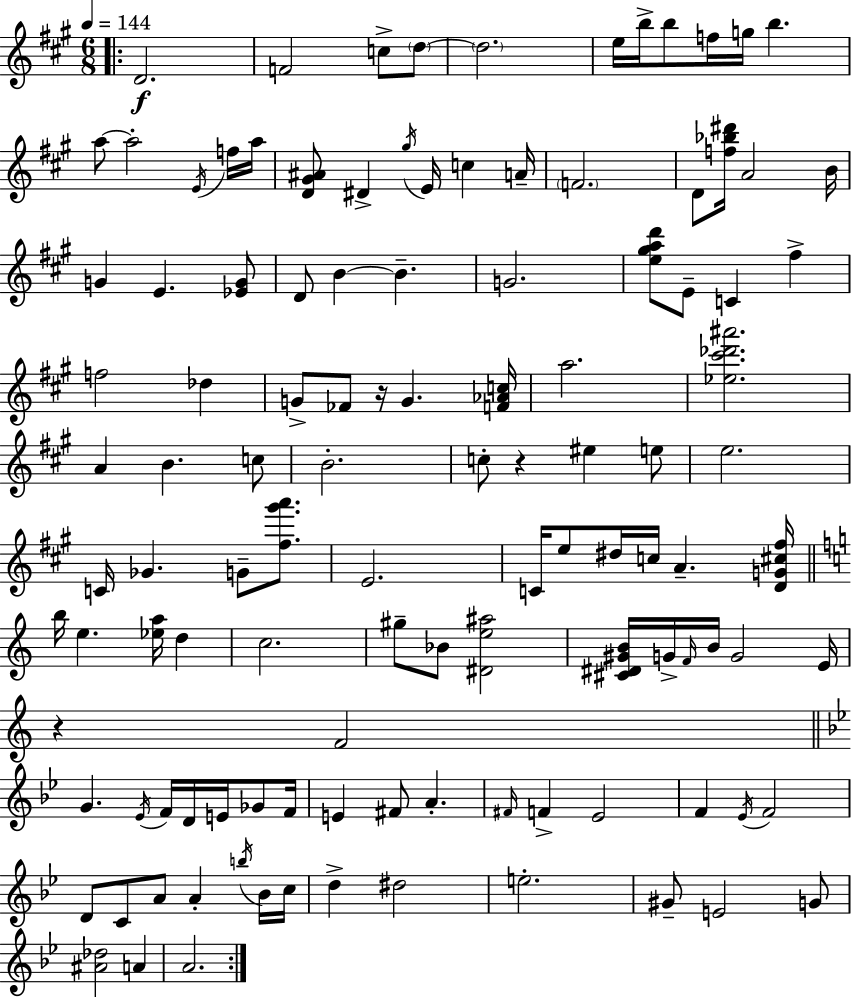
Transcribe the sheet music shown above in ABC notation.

X:1
T:
M:6/8
L:1/8
Q:1/4=144
K:A
|: !f!D6 | =F4 !accent!=c d- | d6 | e/2 !accent!b/2 b =f/2 =g/2 b3 |
a- .a4 {/E/2} =f/2 a/2 | [DG^A] !accent!^D2 {/g/2} E/2 =c2 !tenuto!=A/2 | =F6 | D [=f_b^d']/2 A4 =B/2 |
=G2 E3 [_E=G] | D B2- !tenuto!B3 | =G6 | [egad'] !tenuto!E =C2 !accent!f2 |
=f4 _d2 | !accent!=G _F z/2 =G3 [=F_A=c]/2 | a6 | [_ec'_d'^a']6 |
A2 B3 =c | .B6 | .=c z2 ^e2 =e | e6 |
=C/2 _G3 !tenuto!=G [f^g'a']3/2 | E6 | =C/2 e ^d/2 =c/2 !tenuto!A3 [=D=G^cf]/2 ||
K:C
b/2 e3 [_ea]/2 d2 | c6 | !tenuto!^g _B [^De^a]4 | [^C^D^GB]/2 !accent!=G/2 {F/2} B/2 =G4 E/2 |
z2 F4 ||
K:Bb
G3 {/E/2} F/2 D/2 =E/2 _G F/2 | =E2 ^F .A3 | {^F/2} !accent!=F2 E4 | F2 {/E/2} F4 |
D C A .A2 {/=b/2} _B/2 c/2 | !accent!d2 ^d4 | .=e6 | !tenuto!^G =E4 =G |
[^A_d]4 =A2 | A6 :|